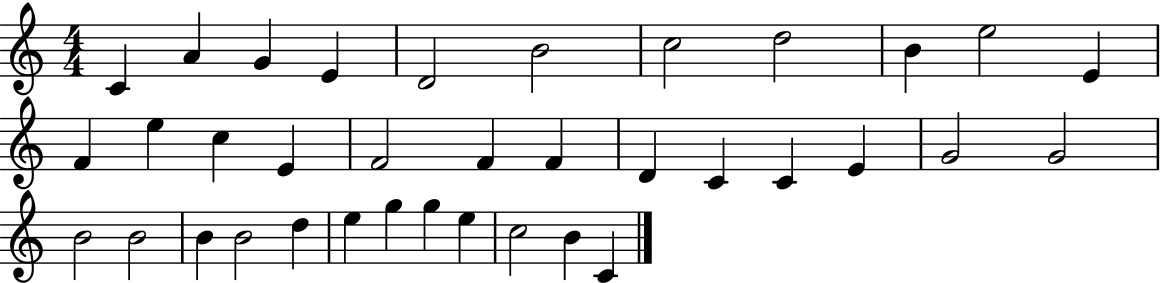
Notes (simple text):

C4/q A4/q G4/q E4/q D4/h B4/h C5/h D5/h B4/q E5/h E4/q F4/q E5/q C5/q E4/q F4/h F4/q F4/q D4/q C4/q C4/q E4/q G4/h G4/h B4/h B4/h B4/q B4/h D5/q E5/q G5/q G5/q E5/q C5/h B4/q C4/q